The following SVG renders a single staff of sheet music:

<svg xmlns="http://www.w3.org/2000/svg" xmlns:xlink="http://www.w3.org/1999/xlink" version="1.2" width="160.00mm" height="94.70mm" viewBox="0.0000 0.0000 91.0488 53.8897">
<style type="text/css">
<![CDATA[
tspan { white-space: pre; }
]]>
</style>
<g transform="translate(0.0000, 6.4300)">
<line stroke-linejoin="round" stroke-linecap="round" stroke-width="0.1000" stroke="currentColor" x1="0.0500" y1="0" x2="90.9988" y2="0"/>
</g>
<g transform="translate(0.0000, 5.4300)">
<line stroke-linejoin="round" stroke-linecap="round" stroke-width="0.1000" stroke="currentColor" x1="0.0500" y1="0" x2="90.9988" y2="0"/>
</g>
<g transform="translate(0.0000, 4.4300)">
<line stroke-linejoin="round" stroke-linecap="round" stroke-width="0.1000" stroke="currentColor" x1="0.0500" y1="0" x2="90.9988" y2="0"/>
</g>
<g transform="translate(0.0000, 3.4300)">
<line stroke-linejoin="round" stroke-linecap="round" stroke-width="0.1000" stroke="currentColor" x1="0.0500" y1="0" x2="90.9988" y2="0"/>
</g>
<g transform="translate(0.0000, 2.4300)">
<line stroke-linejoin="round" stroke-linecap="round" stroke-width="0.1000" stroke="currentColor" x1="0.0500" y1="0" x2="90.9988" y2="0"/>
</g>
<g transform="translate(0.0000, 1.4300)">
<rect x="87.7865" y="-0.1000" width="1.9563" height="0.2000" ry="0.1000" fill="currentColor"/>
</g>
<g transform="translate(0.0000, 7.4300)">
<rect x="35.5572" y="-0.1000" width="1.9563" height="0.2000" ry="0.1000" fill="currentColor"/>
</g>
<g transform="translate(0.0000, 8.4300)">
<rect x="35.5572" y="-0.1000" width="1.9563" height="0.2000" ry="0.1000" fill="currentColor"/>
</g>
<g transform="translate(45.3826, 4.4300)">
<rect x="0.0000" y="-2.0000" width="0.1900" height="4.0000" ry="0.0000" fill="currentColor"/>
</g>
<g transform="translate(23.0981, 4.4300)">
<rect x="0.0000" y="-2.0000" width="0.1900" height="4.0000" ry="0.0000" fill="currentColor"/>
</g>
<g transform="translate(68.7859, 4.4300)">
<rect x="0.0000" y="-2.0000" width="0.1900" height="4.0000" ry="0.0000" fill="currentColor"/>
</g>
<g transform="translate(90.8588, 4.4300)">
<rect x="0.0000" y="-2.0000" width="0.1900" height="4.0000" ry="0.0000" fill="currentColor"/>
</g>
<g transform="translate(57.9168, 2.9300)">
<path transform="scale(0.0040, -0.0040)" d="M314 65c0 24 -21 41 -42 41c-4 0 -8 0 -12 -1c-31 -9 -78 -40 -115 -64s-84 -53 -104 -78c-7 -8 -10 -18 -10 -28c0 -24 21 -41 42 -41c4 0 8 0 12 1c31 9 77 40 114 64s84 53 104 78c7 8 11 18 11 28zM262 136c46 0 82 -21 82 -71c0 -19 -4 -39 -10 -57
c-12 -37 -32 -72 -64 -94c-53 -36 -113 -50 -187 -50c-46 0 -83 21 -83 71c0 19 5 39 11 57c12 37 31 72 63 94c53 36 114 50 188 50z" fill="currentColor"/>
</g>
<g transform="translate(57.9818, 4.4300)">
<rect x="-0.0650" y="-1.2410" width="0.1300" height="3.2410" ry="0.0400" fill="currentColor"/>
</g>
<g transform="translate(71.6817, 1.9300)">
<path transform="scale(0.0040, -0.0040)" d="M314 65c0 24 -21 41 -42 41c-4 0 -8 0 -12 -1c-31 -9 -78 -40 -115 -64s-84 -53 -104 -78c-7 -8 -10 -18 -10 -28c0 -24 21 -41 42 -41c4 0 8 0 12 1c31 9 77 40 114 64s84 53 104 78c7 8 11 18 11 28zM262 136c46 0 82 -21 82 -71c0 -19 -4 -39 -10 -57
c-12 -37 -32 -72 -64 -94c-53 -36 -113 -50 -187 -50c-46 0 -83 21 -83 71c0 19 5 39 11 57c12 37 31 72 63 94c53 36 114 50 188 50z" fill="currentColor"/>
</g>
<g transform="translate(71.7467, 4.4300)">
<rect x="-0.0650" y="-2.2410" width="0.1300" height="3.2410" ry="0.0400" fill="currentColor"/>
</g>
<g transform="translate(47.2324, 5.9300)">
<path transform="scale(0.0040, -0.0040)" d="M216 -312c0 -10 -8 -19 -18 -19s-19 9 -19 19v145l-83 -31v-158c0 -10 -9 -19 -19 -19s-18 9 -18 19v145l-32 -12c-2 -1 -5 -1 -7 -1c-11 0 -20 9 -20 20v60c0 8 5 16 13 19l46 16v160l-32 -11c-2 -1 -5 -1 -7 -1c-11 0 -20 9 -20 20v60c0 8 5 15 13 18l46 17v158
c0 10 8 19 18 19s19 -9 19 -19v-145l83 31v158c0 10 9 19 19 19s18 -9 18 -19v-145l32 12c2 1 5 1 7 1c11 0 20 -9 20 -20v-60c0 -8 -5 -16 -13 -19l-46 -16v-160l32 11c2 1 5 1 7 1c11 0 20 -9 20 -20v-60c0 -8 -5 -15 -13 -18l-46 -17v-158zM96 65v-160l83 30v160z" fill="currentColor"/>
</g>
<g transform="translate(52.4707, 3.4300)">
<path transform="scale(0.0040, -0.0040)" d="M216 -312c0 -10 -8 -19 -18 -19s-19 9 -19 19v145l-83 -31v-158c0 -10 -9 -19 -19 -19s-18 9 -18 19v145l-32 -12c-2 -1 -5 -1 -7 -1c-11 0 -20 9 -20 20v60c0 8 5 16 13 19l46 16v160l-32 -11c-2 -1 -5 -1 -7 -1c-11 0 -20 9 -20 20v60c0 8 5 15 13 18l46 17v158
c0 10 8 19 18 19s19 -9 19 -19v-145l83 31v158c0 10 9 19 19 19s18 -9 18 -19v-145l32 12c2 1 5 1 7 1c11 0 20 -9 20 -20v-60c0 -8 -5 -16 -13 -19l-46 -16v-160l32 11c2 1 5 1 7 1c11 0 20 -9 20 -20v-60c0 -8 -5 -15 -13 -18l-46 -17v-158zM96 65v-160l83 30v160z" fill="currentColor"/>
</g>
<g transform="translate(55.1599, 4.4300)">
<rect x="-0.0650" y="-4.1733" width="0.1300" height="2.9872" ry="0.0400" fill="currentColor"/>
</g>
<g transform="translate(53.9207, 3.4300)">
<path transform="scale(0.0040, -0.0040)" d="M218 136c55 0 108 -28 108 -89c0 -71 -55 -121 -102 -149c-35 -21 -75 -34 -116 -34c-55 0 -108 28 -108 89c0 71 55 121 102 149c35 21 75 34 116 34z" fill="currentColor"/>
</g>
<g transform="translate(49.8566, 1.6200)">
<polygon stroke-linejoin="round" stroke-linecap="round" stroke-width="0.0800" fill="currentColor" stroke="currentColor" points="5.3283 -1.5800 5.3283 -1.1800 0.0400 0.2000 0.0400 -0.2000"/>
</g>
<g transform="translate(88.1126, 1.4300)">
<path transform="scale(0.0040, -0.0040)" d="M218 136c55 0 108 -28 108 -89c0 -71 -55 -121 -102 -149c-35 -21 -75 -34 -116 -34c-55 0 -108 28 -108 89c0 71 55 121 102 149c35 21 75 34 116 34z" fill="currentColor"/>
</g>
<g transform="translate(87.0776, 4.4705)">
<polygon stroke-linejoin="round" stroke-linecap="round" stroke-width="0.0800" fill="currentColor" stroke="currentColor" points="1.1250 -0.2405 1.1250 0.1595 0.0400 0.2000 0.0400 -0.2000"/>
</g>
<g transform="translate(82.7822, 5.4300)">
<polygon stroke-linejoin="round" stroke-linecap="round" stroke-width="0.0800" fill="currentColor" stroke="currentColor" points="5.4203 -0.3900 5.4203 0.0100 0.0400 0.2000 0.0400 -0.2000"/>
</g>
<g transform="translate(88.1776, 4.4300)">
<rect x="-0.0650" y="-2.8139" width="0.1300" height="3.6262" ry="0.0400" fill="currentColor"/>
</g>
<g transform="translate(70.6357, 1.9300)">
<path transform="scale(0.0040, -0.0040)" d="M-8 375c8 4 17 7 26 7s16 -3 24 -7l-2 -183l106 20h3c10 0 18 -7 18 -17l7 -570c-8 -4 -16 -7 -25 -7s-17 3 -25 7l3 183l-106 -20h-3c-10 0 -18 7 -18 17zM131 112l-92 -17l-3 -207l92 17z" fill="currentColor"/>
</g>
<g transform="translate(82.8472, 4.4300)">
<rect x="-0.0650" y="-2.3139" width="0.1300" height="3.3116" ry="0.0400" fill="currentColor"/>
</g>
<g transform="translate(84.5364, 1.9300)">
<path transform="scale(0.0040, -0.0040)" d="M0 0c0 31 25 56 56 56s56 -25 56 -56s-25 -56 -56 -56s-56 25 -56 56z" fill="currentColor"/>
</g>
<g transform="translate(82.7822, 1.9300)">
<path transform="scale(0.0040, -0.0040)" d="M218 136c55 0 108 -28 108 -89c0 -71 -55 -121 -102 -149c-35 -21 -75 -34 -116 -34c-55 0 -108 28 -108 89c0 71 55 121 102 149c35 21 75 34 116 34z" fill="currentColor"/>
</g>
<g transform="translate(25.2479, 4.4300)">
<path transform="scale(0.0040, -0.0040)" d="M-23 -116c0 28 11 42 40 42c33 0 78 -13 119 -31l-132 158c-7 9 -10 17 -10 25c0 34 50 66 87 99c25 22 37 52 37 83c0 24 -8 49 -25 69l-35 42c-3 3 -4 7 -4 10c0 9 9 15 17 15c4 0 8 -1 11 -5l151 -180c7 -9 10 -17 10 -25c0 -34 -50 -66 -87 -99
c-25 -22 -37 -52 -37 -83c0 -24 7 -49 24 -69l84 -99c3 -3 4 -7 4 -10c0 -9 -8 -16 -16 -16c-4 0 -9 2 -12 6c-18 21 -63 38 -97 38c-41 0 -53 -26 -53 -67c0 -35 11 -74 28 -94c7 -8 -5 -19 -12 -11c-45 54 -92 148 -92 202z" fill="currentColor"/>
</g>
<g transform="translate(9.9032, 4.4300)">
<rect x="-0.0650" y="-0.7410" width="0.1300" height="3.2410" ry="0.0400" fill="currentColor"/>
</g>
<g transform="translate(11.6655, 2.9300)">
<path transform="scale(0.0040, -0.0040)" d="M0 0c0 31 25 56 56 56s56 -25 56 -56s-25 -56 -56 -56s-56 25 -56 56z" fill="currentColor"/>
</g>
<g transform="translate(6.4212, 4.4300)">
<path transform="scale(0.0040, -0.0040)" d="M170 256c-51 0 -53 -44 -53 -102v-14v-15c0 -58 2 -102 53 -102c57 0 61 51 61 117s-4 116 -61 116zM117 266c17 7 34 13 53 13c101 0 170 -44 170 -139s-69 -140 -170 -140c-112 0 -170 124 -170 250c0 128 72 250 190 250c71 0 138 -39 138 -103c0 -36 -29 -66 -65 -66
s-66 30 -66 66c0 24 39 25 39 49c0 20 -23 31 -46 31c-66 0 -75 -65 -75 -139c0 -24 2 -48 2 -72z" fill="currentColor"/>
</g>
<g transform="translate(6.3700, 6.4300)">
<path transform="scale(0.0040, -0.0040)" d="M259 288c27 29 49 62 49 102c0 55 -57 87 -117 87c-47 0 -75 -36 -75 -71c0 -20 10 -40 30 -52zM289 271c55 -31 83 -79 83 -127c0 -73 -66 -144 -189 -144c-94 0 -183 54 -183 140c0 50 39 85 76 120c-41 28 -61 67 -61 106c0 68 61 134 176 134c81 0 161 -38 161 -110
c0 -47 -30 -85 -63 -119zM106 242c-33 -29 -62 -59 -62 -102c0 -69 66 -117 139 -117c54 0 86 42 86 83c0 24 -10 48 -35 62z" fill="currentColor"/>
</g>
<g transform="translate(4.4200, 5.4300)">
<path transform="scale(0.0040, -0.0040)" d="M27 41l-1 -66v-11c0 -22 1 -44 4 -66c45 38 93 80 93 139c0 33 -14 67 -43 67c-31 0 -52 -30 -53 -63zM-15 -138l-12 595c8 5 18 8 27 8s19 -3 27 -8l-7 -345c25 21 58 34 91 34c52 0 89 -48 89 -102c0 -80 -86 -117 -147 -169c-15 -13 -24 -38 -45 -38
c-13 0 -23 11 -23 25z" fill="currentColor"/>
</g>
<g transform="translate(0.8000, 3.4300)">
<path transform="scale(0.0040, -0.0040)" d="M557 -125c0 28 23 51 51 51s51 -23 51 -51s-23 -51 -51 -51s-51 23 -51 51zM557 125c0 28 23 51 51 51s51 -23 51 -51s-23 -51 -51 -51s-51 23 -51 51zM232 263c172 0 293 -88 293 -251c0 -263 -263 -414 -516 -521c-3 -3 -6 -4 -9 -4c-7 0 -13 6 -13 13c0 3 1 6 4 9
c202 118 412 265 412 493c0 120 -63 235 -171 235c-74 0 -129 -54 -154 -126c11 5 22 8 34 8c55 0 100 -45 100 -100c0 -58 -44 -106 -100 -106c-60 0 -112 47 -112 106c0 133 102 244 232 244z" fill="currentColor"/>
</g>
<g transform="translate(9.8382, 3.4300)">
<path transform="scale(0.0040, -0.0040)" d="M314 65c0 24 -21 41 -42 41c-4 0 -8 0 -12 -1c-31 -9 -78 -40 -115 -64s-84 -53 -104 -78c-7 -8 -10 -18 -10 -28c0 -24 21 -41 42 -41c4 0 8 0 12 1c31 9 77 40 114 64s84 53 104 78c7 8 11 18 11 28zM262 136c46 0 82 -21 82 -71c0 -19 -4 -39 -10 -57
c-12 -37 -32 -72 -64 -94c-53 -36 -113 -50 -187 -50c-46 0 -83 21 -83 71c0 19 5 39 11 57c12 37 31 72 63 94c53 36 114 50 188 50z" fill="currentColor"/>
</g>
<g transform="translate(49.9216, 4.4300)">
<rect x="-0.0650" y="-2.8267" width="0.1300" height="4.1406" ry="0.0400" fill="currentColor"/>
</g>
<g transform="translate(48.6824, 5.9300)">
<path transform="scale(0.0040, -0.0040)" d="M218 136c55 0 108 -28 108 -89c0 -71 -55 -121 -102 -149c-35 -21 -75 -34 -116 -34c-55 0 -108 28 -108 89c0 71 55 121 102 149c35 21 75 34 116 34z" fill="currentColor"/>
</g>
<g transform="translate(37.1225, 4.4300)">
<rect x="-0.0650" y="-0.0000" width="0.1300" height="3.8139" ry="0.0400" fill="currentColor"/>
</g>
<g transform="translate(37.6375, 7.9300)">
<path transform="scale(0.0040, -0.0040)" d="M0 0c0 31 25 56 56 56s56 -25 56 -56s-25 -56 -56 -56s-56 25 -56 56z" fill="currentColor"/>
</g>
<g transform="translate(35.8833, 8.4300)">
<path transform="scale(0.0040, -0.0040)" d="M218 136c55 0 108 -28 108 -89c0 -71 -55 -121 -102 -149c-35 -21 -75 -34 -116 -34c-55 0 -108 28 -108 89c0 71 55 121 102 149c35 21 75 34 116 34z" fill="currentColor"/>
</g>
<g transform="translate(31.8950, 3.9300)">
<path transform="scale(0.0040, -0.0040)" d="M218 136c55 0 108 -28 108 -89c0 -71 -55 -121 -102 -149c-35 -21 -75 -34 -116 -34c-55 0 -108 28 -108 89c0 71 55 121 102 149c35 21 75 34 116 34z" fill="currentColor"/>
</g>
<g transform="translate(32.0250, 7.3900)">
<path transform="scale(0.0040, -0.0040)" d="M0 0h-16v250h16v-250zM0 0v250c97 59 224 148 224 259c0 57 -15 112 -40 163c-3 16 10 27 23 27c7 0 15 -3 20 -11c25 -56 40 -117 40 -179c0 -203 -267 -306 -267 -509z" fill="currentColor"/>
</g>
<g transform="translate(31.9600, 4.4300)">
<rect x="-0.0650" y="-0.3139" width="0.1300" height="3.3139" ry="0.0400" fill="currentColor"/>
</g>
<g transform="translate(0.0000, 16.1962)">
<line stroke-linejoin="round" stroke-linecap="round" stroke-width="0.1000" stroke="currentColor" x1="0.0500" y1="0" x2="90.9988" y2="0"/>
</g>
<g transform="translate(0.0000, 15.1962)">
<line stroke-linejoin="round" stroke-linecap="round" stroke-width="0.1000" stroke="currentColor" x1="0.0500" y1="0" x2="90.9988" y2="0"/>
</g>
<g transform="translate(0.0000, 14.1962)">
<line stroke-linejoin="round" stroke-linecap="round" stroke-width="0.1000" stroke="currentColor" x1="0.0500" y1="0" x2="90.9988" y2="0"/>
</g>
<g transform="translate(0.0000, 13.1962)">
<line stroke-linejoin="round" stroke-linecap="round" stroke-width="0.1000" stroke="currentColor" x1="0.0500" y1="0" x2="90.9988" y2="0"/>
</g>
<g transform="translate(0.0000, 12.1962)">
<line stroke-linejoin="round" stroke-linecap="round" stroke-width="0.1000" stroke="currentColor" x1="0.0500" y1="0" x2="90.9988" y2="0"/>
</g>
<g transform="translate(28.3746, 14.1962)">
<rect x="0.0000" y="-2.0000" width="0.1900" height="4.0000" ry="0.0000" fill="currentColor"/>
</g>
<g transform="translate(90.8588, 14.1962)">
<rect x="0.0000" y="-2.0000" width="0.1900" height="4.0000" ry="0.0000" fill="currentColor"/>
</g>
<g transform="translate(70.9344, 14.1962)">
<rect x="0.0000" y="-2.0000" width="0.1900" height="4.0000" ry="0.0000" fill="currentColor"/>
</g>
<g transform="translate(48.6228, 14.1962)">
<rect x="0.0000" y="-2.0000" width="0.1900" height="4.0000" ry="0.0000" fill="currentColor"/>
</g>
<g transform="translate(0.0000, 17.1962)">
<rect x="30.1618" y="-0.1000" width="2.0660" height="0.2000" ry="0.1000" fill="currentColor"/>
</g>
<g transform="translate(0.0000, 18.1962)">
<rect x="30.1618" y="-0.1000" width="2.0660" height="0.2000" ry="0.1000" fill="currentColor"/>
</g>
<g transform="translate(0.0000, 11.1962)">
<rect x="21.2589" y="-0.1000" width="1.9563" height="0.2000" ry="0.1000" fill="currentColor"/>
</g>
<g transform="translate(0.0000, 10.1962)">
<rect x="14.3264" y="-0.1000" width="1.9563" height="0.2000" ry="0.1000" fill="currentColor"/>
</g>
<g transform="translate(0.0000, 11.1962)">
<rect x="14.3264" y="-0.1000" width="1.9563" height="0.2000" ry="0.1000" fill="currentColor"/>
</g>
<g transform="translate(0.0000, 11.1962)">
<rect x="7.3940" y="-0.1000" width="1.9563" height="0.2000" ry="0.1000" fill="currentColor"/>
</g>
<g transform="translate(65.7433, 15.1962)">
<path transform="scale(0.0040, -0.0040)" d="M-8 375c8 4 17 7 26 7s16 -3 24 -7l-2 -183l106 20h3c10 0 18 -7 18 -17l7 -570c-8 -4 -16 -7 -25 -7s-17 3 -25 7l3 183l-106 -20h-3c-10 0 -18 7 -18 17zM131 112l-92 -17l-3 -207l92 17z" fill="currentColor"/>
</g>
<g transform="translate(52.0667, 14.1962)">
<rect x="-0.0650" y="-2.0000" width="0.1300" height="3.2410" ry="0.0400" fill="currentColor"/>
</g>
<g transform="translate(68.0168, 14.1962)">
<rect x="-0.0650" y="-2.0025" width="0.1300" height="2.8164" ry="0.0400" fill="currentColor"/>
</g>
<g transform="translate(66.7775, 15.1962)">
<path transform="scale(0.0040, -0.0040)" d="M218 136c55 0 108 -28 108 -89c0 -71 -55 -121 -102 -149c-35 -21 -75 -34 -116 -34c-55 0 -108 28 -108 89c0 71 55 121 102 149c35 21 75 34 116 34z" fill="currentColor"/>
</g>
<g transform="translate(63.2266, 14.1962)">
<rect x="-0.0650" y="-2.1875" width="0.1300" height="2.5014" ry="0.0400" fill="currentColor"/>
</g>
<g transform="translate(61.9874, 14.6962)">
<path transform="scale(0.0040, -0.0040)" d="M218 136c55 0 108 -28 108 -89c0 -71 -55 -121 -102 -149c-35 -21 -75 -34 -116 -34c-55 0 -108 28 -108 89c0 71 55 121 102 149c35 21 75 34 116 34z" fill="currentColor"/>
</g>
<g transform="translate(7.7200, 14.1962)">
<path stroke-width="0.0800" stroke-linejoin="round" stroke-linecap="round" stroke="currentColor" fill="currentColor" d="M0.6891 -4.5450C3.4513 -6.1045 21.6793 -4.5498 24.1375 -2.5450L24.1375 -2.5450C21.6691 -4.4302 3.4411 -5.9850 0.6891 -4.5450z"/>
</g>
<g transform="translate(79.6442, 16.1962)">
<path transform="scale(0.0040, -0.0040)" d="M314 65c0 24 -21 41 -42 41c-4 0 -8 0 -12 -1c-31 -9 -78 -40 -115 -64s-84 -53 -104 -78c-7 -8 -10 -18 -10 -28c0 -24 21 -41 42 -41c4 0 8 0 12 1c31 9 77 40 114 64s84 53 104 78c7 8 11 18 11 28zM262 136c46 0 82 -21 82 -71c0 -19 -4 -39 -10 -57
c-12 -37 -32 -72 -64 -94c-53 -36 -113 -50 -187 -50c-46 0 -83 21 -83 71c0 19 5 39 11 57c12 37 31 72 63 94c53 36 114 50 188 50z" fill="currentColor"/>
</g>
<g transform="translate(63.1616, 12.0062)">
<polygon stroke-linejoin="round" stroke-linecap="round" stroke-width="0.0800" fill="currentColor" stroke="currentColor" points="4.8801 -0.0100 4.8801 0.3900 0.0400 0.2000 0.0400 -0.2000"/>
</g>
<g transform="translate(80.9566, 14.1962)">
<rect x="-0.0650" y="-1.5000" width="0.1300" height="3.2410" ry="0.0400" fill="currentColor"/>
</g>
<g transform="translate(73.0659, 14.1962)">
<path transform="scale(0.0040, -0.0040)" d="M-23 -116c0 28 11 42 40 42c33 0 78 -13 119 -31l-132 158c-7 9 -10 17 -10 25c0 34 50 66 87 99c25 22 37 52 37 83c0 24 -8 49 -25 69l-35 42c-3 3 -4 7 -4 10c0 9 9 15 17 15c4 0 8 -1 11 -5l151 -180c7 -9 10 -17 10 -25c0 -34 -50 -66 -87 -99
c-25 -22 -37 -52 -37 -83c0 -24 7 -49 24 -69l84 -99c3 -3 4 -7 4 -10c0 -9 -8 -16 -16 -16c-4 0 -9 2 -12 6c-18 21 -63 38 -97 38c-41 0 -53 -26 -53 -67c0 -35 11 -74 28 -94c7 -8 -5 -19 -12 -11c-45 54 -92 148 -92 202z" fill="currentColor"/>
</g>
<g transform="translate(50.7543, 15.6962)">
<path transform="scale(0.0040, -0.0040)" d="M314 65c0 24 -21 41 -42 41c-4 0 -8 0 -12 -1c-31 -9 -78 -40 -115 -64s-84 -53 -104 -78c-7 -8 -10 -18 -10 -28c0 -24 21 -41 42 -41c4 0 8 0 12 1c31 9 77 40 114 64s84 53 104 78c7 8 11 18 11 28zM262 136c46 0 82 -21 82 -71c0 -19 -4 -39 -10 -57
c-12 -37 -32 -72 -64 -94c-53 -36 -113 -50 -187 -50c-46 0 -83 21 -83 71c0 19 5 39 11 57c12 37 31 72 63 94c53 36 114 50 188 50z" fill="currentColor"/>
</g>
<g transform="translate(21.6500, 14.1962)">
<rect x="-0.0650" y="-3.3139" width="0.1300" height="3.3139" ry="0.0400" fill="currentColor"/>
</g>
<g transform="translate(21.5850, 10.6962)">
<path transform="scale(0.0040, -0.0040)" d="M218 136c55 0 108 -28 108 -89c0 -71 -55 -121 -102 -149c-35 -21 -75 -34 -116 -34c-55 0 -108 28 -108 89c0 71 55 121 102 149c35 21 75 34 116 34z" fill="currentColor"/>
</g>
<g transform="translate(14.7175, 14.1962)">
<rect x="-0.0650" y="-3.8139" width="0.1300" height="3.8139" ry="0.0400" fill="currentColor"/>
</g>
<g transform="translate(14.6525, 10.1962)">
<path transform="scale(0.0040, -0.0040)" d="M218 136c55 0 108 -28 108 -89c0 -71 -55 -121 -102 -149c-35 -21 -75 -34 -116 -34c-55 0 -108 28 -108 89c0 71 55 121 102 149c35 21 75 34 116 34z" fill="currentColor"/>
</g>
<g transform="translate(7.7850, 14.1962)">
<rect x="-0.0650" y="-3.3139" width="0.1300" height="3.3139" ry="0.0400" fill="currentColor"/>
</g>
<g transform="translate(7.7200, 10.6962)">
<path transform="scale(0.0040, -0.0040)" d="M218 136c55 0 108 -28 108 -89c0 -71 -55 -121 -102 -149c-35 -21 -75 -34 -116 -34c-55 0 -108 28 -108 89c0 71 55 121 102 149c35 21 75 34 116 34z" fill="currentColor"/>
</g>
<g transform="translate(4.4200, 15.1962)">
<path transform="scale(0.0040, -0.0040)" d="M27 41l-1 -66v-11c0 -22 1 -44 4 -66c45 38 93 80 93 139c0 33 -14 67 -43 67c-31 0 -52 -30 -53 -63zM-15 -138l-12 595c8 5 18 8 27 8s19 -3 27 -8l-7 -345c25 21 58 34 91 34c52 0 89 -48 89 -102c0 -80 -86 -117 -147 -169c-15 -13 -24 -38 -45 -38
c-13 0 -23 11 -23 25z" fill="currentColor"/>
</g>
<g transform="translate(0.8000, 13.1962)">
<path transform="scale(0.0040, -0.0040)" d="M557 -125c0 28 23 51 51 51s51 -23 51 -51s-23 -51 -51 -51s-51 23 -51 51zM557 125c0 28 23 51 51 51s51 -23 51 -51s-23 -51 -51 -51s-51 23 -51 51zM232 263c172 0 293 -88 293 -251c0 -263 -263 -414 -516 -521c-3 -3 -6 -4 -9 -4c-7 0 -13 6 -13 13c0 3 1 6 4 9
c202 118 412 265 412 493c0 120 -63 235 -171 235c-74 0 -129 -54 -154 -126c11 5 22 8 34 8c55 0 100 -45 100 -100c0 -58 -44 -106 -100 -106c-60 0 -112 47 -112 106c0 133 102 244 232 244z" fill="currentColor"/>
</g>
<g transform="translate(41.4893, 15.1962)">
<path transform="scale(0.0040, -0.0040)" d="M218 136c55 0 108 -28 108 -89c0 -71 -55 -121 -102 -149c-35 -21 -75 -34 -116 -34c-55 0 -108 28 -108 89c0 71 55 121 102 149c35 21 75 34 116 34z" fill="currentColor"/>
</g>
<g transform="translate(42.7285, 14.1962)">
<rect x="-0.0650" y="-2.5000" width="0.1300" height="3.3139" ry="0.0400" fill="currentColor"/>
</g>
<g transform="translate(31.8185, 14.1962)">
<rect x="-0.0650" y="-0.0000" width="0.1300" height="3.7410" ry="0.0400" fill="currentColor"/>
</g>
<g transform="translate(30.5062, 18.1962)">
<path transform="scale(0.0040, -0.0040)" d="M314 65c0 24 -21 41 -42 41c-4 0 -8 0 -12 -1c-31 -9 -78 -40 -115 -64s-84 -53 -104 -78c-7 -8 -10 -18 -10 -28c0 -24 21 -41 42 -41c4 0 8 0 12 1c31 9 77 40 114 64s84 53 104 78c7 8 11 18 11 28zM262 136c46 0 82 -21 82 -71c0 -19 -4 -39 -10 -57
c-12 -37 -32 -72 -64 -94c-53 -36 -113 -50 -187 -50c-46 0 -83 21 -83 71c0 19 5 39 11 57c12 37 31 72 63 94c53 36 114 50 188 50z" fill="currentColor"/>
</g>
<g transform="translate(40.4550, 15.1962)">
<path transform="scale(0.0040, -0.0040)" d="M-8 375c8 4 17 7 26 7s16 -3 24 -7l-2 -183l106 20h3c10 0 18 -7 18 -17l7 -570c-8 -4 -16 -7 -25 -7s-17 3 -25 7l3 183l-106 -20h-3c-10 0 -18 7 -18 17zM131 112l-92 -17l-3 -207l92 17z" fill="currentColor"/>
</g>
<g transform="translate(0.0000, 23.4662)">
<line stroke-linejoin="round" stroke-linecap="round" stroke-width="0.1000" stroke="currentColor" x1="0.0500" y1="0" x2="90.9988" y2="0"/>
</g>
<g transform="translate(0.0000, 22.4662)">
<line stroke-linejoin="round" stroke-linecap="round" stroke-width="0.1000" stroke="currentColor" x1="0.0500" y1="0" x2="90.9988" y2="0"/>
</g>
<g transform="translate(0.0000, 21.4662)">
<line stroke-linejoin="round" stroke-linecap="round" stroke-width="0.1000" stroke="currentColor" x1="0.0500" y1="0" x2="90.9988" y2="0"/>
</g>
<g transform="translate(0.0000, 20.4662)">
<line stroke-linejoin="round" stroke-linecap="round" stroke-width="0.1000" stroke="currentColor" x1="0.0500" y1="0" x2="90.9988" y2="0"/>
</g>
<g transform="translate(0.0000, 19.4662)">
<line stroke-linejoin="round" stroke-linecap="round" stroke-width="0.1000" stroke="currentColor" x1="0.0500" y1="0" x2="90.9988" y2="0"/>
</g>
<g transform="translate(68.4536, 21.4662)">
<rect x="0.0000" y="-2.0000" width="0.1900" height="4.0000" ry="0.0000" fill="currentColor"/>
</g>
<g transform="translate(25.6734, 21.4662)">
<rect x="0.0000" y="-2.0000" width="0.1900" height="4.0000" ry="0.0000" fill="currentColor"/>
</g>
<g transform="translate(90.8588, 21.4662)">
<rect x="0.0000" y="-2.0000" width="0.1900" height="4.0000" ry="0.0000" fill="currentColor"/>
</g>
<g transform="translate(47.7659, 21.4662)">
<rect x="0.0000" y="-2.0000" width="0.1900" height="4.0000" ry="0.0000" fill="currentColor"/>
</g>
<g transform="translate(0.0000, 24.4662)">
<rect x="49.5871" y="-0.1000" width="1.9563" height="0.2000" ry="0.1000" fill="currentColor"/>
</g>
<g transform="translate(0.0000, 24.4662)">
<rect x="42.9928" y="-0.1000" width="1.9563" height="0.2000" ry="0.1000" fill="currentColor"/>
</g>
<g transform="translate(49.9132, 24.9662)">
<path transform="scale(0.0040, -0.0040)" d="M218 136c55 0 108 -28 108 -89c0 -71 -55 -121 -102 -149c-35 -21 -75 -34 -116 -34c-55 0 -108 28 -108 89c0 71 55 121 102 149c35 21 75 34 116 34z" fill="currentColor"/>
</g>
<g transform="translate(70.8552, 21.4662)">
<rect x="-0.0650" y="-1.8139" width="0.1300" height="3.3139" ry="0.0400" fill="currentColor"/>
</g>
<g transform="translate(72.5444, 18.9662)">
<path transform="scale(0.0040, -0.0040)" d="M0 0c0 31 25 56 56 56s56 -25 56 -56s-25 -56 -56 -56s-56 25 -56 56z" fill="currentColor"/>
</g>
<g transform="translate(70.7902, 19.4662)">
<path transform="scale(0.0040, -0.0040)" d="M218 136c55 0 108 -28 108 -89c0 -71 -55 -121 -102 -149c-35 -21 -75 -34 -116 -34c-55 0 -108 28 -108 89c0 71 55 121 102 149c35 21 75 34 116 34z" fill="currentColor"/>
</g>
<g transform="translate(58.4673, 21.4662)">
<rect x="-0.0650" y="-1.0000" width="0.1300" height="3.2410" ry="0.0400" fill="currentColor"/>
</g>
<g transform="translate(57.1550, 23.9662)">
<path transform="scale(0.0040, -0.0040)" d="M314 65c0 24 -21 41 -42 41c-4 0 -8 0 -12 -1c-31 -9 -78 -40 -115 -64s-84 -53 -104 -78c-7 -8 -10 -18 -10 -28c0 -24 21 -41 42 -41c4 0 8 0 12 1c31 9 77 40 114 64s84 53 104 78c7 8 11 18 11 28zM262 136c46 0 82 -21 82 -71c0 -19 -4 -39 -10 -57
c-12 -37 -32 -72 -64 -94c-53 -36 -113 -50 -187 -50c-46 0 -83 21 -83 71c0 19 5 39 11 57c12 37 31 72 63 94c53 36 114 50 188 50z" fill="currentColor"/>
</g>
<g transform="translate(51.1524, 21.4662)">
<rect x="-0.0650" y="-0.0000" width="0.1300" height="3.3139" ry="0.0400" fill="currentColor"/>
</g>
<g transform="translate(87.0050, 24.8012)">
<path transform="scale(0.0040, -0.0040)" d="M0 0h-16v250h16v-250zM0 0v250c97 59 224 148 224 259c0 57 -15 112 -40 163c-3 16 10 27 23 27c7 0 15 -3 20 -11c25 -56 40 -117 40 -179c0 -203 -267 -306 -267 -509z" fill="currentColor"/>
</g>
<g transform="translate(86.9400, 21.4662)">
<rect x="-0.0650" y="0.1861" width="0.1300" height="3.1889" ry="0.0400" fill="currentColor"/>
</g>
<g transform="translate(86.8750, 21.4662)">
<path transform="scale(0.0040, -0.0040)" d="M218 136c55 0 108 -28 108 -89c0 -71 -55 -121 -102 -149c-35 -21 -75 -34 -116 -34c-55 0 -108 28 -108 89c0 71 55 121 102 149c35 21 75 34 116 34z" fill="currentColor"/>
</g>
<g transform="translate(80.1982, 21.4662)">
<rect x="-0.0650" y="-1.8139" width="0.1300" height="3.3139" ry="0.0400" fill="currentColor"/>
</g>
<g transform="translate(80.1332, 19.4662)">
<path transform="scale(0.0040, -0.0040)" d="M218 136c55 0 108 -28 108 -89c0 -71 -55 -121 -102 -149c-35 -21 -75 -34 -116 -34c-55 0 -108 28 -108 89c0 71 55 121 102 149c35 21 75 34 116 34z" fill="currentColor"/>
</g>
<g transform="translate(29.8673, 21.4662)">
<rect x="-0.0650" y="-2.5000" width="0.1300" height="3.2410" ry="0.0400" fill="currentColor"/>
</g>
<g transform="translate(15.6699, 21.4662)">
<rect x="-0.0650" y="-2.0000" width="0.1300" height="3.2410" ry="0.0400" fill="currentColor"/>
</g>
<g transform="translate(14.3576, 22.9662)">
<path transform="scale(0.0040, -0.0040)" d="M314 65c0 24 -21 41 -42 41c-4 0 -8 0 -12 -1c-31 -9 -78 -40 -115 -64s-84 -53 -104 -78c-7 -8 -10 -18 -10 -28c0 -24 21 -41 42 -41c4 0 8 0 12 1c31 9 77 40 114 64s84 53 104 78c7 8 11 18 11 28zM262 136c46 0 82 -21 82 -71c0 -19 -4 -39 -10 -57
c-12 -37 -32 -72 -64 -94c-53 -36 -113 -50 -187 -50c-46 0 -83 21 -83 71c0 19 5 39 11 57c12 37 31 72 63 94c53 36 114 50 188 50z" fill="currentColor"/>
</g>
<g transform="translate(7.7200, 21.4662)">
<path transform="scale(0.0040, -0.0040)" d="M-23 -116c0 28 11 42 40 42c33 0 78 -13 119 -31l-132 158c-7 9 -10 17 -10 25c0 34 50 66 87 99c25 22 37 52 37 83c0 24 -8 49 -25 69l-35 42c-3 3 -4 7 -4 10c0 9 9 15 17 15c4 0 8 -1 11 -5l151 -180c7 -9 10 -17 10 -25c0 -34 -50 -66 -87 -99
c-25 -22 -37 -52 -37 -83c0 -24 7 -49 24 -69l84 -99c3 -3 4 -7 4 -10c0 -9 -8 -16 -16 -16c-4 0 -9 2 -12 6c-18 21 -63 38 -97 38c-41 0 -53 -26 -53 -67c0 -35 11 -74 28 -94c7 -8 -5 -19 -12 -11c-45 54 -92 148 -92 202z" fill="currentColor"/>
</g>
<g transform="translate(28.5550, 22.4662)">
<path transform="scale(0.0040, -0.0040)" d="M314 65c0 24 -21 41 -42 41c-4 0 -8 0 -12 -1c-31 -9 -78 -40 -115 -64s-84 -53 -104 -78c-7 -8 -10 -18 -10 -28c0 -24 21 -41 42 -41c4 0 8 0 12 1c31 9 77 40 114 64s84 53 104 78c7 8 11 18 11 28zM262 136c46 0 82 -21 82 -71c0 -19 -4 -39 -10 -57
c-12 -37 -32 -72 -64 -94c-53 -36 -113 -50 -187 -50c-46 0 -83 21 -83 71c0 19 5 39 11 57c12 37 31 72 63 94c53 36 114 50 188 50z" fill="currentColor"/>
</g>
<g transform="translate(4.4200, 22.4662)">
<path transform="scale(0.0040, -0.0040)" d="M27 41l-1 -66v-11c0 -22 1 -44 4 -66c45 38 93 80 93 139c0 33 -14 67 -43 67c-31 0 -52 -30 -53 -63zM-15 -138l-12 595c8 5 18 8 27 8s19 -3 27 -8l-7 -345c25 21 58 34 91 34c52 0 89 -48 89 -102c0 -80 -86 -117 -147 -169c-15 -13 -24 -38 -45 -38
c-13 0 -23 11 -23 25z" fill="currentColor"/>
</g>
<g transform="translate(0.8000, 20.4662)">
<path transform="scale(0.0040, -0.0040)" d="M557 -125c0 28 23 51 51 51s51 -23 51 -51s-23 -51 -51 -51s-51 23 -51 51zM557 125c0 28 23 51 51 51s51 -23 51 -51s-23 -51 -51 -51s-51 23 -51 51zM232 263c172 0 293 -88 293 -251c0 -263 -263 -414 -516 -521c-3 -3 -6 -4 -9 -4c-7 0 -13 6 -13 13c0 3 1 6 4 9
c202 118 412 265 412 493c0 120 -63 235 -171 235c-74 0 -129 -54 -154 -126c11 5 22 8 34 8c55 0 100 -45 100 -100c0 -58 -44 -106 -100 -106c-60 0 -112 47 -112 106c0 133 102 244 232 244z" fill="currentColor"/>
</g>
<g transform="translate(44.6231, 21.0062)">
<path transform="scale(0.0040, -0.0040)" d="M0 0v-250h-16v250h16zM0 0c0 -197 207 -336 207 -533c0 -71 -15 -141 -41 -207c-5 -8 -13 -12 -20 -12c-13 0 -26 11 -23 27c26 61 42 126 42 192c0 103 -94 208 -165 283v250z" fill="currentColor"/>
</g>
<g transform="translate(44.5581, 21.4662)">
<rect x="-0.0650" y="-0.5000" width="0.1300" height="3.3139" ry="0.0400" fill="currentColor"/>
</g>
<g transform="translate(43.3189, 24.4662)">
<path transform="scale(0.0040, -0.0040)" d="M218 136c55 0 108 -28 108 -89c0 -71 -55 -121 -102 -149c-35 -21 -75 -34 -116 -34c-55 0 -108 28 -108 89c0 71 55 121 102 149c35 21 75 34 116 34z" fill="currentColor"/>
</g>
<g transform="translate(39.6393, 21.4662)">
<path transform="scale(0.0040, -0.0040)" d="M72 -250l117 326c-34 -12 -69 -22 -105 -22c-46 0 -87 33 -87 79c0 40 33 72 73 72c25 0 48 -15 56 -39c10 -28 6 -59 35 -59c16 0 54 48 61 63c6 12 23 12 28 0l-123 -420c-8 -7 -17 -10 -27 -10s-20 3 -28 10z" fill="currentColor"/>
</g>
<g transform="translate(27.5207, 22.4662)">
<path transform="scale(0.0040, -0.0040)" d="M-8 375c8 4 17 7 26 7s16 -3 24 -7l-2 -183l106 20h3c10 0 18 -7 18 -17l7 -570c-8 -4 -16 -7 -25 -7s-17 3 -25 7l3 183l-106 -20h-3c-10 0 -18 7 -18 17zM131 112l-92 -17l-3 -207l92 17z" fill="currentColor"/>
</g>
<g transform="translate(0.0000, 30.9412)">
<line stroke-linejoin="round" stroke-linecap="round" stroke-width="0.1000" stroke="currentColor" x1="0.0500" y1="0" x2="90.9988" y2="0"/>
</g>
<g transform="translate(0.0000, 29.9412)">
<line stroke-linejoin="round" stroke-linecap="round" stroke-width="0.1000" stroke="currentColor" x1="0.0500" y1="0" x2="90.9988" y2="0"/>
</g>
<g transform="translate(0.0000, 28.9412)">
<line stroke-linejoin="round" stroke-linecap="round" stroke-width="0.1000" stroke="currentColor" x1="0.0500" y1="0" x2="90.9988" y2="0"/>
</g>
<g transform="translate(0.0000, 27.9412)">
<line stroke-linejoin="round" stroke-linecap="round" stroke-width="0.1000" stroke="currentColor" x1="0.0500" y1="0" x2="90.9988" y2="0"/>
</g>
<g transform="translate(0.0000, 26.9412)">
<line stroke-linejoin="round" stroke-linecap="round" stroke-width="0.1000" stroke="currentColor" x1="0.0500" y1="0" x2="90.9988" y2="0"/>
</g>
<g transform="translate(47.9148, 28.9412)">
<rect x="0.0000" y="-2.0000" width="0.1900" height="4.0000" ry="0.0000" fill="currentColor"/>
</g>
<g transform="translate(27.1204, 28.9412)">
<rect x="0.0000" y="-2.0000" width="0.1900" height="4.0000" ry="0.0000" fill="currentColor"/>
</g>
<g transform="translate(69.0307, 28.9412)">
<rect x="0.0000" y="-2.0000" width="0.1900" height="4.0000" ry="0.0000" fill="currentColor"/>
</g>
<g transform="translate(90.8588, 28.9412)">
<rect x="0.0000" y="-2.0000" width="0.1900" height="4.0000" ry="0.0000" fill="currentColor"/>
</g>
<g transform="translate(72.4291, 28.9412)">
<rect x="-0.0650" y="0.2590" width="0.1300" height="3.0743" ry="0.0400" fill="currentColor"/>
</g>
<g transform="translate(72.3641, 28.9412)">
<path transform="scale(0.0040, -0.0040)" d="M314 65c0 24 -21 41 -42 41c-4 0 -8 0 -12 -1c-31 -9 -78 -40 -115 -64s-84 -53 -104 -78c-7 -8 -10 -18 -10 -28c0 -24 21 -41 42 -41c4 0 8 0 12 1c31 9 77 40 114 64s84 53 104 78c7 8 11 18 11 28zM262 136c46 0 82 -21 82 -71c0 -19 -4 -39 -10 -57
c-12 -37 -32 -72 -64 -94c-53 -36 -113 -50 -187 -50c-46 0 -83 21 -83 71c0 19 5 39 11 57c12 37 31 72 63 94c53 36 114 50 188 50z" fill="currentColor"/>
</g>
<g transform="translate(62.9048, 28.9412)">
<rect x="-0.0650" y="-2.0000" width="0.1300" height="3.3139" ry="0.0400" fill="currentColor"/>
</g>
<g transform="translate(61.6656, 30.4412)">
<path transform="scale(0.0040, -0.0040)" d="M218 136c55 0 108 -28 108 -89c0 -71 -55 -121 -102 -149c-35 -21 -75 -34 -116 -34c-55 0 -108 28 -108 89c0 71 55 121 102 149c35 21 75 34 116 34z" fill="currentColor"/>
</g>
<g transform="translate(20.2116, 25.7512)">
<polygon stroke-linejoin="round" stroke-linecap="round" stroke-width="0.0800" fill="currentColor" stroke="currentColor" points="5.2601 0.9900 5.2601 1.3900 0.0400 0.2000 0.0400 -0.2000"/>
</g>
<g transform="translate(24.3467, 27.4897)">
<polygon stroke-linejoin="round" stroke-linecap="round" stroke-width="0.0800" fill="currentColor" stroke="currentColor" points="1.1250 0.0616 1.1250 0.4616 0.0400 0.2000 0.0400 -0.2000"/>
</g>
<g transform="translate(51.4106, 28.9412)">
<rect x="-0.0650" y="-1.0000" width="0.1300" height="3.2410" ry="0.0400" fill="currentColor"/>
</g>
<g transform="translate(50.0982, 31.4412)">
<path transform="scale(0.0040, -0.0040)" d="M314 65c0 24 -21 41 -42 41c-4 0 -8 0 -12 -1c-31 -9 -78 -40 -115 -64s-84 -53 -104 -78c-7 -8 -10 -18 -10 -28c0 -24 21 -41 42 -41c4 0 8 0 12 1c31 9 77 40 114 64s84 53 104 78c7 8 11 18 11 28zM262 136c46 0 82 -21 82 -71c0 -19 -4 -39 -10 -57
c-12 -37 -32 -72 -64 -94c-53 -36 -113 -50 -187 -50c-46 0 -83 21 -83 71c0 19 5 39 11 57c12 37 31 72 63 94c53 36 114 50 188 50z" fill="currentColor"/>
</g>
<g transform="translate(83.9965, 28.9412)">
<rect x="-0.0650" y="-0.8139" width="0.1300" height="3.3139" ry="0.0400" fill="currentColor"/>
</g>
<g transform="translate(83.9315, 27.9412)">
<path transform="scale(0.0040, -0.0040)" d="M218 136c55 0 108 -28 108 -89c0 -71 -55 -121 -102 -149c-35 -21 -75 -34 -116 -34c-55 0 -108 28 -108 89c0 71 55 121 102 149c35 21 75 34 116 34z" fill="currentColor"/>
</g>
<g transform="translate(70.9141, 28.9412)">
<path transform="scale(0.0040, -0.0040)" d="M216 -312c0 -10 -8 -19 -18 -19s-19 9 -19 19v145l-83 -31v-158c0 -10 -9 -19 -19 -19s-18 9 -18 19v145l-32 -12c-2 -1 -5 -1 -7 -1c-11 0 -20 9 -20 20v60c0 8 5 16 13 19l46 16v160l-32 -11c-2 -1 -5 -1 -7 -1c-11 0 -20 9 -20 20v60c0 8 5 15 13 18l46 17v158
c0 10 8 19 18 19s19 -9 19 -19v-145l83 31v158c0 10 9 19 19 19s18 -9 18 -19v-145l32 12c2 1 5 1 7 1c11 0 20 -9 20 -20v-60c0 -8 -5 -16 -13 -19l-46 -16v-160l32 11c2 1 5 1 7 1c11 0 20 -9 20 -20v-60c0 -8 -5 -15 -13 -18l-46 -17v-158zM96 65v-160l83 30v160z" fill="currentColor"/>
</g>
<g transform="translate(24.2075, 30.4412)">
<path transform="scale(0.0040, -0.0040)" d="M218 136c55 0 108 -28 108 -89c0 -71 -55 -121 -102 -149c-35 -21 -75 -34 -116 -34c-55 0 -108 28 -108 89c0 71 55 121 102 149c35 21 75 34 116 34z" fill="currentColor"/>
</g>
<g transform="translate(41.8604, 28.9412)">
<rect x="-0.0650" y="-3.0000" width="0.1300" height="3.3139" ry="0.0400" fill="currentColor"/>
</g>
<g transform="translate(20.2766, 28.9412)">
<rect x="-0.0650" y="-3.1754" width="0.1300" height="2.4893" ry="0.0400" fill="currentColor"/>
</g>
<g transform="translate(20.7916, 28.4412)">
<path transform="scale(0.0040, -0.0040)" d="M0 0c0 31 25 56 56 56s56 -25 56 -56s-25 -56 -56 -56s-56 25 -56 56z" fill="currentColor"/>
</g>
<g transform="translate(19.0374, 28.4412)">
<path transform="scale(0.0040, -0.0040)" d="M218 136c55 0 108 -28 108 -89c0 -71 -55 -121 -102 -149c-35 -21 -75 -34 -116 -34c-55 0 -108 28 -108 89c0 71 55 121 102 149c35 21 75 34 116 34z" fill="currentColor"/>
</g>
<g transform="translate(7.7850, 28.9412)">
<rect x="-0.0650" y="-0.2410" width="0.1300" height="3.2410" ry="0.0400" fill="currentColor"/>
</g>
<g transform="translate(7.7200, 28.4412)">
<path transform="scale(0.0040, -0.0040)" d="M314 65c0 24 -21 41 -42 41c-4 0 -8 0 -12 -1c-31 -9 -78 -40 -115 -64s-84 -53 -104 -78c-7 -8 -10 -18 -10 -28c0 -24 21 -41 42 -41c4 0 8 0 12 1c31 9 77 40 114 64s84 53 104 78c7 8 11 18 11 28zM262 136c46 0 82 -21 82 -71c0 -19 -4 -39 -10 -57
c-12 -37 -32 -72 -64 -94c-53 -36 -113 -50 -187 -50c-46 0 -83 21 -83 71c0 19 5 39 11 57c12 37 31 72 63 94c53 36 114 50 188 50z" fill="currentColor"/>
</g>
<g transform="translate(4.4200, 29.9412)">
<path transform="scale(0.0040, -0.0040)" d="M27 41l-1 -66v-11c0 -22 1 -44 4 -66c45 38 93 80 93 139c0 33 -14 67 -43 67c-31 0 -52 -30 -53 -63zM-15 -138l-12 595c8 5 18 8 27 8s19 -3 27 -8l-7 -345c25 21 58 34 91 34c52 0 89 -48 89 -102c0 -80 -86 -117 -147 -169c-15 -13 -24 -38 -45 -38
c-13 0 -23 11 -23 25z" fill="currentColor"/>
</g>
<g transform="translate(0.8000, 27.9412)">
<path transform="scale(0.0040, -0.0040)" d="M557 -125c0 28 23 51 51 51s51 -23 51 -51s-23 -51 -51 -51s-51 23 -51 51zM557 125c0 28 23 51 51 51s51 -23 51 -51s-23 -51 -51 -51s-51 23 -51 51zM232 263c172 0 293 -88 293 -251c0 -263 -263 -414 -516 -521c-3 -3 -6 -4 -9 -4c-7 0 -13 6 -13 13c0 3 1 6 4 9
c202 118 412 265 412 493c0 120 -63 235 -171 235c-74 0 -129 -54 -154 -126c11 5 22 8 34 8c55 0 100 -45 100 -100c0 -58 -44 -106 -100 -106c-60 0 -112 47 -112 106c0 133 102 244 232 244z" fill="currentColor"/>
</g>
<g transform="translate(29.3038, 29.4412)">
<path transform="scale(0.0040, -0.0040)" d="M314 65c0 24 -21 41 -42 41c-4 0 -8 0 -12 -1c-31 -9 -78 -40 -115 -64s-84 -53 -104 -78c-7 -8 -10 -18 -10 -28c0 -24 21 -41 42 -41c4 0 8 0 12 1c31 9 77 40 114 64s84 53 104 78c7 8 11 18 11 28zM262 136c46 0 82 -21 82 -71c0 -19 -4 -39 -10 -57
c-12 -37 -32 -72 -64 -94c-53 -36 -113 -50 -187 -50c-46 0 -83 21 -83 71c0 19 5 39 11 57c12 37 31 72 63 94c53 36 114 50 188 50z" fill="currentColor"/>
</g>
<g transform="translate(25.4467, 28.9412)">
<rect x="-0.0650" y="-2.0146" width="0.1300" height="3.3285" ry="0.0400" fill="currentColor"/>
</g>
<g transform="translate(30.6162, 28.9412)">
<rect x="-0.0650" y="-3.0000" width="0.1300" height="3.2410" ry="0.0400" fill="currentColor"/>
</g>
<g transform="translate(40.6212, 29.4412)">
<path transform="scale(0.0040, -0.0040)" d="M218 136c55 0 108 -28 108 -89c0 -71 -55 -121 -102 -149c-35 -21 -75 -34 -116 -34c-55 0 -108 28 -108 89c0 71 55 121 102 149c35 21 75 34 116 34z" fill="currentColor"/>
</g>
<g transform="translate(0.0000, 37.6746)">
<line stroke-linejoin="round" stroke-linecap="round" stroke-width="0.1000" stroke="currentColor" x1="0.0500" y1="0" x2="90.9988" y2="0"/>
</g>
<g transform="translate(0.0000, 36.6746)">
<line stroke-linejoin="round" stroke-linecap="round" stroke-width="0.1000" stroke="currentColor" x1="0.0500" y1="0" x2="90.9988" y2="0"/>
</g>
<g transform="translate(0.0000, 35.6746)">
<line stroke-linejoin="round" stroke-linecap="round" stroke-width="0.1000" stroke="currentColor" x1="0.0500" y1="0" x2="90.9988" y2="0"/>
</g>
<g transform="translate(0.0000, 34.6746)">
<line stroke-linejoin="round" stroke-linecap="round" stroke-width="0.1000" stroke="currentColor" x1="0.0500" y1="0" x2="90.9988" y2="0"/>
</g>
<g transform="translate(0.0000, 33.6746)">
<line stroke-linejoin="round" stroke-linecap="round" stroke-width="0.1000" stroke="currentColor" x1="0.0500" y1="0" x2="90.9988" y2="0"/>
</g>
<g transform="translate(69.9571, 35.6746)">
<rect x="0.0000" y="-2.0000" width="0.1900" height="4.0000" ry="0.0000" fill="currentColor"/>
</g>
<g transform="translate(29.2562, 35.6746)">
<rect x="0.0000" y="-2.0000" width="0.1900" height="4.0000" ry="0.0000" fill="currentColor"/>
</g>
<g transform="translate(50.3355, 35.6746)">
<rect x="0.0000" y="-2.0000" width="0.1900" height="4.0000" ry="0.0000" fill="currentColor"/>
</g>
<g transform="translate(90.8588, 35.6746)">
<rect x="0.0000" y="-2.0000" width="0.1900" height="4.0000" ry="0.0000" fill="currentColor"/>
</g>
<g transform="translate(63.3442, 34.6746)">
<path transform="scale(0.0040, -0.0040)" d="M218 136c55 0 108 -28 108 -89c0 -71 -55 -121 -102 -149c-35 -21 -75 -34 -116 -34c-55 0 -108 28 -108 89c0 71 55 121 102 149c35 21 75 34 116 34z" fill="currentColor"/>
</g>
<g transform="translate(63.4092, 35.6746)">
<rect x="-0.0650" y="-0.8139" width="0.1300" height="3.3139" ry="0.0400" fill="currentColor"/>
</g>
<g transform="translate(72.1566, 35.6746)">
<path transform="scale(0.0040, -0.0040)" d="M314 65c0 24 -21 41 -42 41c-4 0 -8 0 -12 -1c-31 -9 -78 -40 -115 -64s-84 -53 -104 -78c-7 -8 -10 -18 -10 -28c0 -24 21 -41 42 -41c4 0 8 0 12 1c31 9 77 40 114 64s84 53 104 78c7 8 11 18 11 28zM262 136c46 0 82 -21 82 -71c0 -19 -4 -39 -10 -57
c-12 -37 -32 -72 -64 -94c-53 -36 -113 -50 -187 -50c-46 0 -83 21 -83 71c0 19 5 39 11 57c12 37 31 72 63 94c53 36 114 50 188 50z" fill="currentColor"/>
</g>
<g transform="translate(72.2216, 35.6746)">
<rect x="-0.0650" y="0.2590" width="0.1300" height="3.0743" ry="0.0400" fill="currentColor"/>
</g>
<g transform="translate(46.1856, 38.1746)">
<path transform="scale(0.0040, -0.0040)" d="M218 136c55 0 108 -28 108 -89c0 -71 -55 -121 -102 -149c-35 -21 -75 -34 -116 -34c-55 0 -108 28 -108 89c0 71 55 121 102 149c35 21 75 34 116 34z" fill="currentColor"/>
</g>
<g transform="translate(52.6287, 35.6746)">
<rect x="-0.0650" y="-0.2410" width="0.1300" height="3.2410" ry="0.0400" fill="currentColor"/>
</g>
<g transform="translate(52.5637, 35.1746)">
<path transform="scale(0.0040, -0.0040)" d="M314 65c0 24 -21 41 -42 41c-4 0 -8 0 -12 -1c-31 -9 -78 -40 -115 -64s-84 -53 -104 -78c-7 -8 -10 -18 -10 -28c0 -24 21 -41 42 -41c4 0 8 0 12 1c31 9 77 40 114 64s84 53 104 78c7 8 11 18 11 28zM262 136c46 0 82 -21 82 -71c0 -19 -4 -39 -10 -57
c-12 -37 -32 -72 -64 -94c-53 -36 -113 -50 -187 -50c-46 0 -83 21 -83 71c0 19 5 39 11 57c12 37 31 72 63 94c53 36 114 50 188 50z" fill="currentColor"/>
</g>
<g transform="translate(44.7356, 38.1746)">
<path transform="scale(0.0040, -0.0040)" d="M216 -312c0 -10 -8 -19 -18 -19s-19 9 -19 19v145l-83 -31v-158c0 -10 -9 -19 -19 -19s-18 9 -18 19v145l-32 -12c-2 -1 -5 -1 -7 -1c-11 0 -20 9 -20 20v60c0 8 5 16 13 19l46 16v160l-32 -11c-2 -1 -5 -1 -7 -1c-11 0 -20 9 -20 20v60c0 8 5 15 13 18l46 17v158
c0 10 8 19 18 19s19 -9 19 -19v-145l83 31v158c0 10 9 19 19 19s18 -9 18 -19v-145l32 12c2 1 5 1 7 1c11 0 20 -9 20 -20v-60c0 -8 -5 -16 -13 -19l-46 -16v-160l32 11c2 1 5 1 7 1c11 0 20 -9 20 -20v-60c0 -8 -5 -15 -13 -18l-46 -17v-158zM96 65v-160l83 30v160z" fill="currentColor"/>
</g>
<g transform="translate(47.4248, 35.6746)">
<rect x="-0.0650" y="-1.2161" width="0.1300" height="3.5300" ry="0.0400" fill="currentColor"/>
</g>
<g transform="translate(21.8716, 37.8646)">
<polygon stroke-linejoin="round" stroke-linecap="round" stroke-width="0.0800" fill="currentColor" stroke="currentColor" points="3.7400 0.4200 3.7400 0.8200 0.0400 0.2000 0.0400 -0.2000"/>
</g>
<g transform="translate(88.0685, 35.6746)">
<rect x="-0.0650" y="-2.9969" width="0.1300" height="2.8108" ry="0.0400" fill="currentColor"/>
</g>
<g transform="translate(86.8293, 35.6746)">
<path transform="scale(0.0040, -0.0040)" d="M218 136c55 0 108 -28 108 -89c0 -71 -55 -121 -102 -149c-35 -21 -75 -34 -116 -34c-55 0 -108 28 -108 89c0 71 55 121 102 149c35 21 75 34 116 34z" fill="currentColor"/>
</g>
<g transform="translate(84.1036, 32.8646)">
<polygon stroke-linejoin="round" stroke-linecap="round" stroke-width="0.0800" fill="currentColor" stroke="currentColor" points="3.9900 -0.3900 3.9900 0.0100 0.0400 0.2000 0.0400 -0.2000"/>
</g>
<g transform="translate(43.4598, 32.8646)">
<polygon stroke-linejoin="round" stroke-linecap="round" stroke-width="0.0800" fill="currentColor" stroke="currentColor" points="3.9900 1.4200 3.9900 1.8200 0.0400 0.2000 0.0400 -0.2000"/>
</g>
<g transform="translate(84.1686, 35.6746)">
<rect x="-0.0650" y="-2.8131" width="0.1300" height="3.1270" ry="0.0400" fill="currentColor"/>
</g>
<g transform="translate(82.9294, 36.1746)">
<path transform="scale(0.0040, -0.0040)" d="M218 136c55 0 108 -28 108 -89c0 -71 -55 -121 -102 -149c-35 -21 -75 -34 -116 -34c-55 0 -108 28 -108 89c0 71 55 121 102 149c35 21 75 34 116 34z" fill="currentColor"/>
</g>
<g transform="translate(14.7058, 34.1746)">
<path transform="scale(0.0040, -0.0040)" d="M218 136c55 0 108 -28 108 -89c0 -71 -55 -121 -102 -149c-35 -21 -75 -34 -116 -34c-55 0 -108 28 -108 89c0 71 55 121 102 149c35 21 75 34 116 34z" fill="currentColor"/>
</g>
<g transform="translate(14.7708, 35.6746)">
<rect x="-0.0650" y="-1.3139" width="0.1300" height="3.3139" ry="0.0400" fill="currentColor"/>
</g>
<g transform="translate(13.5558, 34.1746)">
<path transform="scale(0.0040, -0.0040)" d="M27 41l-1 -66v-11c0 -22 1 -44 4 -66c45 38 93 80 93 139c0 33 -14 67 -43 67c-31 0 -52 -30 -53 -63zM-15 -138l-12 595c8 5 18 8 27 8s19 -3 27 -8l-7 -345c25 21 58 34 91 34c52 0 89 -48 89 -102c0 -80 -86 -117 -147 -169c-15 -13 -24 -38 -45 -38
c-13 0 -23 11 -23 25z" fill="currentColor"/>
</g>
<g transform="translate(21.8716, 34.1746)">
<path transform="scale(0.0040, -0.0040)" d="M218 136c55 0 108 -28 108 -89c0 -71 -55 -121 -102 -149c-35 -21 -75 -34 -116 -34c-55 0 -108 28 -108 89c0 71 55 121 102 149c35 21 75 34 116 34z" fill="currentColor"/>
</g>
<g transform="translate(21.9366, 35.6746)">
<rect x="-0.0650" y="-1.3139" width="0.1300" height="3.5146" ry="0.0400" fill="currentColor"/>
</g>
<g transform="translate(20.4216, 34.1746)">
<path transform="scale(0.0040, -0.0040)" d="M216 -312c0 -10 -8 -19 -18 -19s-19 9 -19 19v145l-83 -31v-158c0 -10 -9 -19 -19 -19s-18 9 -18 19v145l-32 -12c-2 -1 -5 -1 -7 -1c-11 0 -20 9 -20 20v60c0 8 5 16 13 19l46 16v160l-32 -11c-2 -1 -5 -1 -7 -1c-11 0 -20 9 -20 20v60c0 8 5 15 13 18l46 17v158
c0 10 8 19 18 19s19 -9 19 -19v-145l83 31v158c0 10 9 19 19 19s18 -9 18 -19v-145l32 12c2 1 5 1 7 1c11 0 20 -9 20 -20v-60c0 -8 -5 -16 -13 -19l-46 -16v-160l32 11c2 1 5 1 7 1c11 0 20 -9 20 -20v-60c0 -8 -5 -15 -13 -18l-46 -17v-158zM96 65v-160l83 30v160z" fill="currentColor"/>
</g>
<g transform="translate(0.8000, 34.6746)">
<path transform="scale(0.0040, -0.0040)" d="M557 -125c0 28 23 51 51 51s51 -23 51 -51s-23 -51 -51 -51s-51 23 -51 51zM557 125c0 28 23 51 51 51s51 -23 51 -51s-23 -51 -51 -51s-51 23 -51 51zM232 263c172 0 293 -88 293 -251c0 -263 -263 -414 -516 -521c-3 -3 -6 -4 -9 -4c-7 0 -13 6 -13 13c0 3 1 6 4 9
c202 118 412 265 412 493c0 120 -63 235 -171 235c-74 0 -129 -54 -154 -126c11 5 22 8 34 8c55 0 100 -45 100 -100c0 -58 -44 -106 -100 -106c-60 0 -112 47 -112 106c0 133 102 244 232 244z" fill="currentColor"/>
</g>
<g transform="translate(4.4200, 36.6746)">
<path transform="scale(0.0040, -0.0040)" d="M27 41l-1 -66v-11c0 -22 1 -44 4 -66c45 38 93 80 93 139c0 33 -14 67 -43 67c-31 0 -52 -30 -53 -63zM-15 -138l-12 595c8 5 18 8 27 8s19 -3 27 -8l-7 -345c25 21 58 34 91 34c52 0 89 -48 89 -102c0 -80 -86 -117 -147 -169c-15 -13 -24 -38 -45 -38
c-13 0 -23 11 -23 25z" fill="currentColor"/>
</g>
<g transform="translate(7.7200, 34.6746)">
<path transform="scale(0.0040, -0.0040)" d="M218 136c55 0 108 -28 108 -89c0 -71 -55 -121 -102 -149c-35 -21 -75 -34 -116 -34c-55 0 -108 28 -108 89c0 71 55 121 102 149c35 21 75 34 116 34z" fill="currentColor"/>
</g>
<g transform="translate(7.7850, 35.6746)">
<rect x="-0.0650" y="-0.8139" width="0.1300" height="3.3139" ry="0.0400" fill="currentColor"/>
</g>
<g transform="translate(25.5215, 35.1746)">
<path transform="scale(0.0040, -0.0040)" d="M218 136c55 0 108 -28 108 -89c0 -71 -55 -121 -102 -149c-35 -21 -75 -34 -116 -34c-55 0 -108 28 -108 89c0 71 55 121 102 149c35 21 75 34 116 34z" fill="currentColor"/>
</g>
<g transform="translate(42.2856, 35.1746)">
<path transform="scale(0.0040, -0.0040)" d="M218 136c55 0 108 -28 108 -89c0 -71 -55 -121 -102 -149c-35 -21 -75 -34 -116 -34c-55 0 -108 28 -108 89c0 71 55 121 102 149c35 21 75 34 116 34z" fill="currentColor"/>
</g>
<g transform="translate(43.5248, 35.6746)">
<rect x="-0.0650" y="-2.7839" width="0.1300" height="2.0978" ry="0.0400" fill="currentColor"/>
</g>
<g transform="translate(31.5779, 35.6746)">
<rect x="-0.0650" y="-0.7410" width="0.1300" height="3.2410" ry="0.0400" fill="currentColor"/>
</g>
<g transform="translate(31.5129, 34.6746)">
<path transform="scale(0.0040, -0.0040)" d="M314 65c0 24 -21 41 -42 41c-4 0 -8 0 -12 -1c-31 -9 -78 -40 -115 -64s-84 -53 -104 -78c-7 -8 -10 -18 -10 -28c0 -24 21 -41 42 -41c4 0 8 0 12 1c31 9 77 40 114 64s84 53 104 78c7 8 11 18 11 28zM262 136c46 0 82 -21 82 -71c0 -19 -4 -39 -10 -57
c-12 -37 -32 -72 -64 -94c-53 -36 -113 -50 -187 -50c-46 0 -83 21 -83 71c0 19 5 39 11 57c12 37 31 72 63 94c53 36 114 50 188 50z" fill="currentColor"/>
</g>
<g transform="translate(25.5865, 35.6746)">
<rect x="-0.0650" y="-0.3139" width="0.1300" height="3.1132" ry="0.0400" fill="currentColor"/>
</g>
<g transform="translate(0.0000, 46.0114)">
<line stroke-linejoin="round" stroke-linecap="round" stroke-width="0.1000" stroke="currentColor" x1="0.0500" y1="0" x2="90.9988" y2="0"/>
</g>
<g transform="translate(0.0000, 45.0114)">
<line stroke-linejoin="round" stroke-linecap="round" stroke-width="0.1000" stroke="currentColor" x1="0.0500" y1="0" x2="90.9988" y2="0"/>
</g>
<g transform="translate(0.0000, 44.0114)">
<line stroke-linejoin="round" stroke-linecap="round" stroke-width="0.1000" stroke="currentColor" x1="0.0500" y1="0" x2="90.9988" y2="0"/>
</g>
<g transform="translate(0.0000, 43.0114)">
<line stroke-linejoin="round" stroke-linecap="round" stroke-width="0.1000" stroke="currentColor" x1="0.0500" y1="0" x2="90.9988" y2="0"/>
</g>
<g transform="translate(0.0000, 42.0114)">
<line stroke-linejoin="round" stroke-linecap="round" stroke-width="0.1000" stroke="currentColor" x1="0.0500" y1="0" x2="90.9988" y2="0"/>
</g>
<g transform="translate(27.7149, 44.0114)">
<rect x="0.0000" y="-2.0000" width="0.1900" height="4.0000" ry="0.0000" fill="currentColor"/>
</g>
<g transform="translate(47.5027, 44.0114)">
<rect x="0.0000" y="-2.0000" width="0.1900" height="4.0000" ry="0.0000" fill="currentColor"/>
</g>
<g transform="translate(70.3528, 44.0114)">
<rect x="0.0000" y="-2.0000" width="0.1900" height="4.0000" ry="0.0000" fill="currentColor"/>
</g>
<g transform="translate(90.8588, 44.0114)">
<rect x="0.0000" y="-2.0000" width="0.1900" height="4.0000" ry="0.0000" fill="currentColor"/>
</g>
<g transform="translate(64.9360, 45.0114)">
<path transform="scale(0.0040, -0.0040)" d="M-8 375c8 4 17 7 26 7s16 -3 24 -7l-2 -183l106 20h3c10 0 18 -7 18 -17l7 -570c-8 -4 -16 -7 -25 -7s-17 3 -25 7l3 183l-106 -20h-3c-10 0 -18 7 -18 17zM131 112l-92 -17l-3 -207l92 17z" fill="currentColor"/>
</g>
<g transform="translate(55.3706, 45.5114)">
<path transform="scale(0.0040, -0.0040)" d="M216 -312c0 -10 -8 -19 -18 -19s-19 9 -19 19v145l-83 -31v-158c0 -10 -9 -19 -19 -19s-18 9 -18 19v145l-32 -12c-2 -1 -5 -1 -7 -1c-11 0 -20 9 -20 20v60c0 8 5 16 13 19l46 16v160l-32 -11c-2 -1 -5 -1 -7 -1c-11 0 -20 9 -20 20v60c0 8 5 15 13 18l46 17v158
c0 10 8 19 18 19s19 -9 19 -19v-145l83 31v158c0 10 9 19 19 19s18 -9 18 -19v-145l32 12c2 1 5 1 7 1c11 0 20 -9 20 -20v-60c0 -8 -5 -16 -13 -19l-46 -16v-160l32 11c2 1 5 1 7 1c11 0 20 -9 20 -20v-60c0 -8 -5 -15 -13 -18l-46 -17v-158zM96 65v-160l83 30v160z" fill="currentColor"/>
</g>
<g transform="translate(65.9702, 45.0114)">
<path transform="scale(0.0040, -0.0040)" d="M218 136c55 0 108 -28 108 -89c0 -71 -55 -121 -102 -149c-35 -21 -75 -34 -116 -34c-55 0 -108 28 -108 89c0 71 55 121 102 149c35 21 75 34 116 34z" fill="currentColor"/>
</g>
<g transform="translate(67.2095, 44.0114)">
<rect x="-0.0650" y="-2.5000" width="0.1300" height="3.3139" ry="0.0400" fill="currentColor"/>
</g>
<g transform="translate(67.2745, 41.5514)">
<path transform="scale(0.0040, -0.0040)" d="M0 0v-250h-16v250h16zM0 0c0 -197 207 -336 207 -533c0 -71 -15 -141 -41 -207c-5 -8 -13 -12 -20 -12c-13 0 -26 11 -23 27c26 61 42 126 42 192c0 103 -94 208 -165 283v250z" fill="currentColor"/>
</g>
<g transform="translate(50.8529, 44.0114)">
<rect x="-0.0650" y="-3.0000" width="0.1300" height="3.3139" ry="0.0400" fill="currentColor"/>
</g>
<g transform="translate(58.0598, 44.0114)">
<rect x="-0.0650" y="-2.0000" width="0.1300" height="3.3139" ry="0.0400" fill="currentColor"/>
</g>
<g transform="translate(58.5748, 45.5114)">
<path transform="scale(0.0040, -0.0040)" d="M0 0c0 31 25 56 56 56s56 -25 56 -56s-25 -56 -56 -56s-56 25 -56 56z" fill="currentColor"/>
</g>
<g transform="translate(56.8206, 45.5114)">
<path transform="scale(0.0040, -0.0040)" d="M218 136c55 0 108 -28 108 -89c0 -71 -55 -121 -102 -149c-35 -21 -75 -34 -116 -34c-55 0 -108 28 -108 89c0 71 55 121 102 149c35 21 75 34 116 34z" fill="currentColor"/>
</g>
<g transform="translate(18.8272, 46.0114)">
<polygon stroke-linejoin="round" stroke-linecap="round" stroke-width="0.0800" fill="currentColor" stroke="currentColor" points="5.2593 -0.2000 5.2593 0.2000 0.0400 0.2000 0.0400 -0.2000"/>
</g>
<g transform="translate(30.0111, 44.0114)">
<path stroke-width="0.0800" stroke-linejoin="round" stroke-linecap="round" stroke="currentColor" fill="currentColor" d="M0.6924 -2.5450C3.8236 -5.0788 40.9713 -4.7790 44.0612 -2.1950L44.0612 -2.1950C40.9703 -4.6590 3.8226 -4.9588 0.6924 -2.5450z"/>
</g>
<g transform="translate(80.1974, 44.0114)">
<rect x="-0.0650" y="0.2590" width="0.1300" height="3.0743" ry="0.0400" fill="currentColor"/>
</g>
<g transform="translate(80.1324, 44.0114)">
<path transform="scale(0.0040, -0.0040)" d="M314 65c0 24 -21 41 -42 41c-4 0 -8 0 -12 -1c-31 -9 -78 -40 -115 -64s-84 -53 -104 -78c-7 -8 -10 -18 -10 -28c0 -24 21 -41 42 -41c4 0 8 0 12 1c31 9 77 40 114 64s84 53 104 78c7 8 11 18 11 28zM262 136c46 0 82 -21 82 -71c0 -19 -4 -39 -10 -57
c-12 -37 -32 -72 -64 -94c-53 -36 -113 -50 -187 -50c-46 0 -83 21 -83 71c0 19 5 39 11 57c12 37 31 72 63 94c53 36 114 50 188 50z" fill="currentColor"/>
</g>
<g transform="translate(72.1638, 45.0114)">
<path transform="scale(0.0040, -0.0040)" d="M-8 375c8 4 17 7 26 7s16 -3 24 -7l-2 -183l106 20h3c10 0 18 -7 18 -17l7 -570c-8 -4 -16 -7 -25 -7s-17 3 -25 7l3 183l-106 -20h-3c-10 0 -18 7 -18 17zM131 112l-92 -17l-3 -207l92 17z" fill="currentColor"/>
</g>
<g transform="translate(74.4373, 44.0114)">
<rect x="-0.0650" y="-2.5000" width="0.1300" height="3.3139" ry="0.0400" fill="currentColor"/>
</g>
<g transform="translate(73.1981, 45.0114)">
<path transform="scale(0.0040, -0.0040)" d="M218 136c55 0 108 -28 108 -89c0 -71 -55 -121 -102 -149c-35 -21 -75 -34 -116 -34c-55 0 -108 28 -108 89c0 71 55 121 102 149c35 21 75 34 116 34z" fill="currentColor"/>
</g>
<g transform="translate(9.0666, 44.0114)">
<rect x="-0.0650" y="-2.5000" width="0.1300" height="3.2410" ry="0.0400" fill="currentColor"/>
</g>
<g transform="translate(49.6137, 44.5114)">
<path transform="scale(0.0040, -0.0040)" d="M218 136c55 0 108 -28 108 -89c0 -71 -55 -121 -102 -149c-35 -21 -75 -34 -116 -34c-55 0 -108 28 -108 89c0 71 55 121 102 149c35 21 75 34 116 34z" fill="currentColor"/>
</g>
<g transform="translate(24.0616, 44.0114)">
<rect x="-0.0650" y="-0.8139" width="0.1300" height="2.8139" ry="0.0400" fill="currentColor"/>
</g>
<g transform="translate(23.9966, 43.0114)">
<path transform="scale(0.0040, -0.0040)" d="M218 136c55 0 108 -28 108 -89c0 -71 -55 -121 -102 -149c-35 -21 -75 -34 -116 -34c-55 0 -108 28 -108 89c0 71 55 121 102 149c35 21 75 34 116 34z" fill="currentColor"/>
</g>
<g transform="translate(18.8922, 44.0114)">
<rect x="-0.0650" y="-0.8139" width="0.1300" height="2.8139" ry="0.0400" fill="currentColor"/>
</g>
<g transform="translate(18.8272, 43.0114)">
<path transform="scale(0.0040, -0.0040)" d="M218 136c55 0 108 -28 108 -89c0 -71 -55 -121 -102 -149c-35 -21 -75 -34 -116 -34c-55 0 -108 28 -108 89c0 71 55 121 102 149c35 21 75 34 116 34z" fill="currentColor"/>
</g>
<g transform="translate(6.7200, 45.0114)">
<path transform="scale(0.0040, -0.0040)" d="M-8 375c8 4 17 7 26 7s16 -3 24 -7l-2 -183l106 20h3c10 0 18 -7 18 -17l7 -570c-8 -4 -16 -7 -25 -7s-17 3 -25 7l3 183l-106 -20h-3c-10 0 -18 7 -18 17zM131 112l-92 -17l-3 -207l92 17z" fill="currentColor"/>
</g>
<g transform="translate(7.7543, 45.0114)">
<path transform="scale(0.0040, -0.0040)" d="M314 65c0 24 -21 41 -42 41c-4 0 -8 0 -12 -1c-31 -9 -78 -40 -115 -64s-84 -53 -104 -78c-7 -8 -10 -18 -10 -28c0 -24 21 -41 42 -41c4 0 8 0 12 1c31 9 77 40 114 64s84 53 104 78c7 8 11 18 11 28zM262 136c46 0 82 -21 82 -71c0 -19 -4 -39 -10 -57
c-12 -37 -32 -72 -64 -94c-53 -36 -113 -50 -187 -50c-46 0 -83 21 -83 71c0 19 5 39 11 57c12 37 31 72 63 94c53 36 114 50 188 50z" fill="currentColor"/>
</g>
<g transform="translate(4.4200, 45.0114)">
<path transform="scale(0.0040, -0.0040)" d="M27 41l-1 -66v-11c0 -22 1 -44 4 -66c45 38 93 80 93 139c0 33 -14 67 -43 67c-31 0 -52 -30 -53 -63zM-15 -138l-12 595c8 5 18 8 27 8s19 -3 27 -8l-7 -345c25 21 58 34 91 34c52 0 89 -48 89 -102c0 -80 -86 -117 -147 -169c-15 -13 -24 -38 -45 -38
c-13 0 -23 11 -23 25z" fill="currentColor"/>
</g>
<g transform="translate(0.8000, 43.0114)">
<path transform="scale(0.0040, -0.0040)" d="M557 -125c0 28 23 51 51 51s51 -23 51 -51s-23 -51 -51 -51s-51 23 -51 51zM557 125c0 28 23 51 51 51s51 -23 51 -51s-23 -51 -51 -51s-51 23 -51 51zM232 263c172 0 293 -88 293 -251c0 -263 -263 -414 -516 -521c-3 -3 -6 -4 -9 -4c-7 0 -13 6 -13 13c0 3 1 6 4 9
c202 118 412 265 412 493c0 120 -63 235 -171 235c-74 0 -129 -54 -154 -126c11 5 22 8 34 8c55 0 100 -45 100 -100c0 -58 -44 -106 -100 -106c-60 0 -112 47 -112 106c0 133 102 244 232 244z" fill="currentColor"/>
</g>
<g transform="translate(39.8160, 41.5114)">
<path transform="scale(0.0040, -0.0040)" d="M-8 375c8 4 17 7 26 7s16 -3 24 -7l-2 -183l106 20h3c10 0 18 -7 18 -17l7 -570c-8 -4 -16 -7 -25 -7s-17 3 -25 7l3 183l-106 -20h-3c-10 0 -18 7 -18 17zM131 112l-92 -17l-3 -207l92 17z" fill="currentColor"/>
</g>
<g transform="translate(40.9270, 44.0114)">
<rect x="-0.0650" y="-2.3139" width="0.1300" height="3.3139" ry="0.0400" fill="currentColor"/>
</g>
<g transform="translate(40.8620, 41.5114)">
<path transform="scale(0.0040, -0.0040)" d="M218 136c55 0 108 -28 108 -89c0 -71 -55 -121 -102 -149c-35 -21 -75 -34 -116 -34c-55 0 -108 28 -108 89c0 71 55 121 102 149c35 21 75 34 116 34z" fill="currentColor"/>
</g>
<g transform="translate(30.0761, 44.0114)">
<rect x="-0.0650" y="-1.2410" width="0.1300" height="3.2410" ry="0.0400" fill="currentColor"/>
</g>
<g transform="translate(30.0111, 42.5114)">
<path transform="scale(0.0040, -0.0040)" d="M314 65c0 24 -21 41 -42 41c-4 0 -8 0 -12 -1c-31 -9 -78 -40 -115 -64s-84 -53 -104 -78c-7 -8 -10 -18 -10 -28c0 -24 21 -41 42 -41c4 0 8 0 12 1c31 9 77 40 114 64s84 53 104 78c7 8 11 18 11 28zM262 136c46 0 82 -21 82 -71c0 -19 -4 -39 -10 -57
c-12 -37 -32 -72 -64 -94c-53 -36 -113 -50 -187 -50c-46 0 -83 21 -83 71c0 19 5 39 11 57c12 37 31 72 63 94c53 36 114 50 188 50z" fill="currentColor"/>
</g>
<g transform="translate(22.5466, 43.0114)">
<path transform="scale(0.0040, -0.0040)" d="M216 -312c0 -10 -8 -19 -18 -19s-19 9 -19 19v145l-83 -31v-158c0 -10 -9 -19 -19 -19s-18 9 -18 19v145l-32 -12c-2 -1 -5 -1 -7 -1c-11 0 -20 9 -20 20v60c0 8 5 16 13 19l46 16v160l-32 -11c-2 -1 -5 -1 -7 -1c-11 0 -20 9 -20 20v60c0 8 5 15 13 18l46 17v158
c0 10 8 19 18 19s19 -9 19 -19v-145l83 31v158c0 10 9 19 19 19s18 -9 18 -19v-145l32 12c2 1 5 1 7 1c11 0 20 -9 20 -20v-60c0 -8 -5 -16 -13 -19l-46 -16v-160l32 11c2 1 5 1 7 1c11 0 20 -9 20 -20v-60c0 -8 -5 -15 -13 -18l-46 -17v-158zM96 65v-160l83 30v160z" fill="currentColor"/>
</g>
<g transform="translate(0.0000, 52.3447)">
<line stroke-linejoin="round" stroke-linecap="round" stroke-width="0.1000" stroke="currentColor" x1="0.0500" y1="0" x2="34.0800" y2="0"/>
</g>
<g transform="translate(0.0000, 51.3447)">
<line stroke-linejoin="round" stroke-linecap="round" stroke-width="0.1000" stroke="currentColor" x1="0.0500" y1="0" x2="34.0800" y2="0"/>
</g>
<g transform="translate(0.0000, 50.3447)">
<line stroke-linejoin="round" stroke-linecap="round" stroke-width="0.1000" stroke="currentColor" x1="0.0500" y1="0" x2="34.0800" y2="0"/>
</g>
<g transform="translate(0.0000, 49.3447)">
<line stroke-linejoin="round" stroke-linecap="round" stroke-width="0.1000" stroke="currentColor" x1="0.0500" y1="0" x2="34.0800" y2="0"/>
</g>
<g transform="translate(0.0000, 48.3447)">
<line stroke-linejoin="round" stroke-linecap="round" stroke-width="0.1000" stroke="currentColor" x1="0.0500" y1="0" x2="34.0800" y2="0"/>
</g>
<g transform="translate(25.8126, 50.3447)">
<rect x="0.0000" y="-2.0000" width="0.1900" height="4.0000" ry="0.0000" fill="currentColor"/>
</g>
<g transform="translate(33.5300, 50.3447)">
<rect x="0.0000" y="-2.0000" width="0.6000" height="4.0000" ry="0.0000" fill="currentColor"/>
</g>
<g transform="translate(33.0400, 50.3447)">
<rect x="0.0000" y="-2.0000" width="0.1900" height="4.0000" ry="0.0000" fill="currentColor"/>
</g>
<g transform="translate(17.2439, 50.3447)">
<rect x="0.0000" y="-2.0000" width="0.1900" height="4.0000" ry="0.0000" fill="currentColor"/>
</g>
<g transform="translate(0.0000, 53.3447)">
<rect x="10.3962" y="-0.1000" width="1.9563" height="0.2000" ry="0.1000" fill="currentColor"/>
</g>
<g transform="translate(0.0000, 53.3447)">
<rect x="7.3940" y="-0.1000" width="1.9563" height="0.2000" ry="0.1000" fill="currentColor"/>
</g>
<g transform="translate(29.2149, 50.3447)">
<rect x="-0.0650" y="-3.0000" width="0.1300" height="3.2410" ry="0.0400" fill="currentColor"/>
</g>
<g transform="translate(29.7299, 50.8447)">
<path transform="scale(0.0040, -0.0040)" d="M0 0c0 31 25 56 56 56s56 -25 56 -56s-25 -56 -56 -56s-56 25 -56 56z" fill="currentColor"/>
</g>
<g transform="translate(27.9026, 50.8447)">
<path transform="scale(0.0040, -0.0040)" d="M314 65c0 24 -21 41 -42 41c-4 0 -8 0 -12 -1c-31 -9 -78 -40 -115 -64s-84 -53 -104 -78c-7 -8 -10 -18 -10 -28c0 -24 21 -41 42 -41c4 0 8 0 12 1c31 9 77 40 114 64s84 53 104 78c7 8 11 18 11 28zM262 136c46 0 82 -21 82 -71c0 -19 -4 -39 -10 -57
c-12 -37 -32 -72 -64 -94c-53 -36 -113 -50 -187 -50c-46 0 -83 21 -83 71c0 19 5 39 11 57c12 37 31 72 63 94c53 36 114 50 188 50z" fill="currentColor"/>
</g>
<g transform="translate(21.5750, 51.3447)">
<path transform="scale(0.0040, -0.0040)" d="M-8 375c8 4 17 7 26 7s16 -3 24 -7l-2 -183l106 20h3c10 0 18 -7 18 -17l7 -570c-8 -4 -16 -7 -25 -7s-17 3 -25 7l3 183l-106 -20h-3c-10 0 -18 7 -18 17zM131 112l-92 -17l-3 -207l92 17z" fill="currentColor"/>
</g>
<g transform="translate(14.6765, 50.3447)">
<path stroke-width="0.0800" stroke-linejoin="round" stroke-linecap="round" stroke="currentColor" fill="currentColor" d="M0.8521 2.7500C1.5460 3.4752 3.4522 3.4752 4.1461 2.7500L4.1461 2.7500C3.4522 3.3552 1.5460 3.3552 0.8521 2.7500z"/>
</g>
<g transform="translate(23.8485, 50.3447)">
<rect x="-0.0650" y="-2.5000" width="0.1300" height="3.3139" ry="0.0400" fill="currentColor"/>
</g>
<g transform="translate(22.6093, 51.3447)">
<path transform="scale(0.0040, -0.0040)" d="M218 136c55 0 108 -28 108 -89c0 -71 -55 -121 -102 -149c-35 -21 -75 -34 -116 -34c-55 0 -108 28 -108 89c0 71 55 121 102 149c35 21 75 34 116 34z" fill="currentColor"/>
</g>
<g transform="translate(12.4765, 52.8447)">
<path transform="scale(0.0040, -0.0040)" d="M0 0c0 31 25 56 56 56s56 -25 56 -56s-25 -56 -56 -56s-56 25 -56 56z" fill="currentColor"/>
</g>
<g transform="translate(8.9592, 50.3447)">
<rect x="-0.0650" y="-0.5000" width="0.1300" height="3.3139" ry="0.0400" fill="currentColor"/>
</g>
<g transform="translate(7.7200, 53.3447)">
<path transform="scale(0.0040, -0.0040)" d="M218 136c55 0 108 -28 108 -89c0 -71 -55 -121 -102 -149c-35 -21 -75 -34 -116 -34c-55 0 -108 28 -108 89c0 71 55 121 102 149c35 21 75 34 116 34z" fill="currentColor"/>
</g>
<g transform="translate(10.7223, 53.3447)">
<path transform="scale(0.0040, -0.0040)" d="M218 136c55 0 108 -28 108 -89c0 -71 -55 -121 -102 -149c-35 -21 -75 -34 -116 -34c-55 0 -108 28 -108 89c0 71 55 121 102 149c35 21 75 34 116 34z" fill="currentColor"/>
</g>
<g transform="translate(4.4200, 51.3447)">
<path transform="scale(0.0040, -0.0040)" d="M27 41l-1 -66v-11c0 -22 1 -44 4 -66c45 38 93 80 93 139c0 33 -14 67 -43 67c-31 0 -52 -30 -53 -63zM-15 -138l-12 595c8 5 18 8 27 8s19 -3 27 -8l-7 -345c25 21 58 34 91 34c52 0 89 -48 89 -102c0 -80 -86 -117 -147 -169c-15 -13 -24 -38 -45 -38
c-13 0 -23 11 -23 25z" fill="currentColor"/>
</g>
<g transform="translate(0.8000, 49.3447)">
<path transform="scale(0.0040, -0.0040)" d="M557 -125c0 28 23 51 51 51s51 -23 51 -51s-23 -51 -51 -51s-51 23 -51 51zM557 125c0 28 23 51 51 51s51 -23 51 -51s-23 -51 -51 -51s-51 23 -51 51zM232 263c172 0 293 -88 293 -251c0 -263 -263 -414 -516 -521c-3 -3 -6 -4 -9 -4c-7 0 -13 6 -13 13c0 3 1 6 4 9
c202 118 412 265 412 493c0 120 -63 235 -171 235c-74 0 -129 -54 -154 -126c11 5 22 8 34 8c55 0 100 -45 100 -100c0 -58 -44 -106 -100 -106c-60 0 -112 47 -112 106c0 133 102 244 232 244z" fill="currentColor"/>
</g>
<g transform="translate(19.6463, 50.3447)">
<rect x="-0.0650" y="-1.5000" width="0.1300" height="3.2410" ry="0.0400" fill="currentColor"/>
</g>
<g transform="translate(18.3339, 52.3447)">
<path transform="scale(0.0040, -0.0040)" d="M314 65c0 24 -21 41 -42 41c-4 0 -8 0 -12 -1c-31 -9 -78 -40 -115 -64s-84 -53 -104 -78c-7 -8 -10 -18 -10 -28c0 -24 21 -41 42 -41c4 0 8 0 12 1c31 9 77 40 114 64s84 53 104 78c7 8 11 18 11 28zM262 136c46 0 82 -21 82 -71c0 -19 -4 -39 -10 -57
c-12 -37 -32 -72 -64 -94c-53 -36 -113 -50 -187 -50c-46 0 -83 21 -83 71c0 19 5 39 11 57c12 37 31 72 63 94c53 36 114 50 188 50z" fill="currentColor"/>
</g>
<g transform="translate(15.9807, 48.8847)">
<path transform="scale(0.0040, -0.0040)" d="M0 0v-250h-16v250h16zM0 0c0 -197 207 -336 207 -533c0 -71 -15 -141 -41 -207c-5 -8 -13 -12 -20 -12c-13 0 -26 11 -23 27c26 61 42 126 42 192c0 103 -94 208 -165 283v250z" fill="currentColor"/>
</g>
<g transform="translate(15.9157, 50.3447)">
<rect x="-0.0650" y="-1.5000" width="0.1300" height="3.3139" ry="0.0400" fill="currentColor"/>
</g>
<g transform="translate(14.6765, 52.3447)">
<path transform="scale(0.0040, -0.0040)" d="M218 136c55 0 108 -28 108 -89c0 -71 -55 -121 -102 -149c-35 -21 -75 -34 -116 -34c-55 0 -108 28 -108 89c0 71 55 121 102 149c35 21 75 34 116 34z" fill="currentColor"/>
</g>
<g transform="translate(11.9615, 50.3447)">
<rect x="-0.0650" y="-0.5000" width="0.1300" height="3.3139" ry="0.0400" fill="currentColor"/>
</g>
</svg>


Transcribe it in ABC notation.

X:1
T:
M:6/8
L:1/8
K:F clef=bass
F,6 | z2 E, C,,3 | ^A,, ^F, G,4 | =B,4 =B,3/2 C/2 |
(D2 E2 D2 | C,,4) =B,,2 | A,,4 C, =B,, | z2 G,,4 |
z2 A,,4 | =B,,4 z E,, | D,,2 F,,4 | A,3 A,2 D, |
E,4 E,3/2 A,,/2 | C,4 C,2 | F,,4 A,,2 | ^D,4 F,2 |
F,2 _G,2 ^G, E, | F,4 E, ^F,, | E,4 F,2 | D,4 C, D, |
=B,,4 F, ^F, | (G,4 =B,2 | C,2 ^A,,3 =B,, | =B,,2) D,4 |
E,,2 E,,3 G,,- | G,,4 =B,,2 | C,6 |]